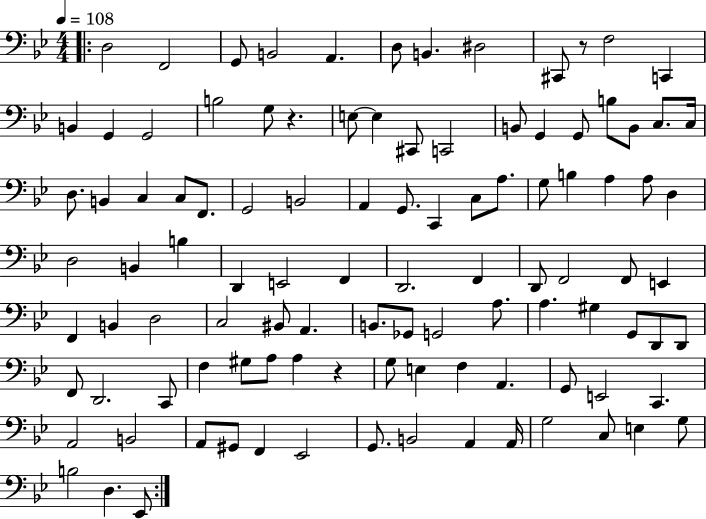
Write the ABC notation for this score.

X:1
T:
M:4/4
L:1/8
Q:1/4=108
K:Bb clef=bass
|: D,4 F,,4 | G,, =B,,4 A,,3 | D, =B,,3 ^D,4 | ^C,, z F,4 =C,,2 |
=B,,2 G,,2 G,,4 | =B,4 G, z3 | =E,- =E,2 ^C,, =C,,4 | =B,, G,,2 G,, =B, =B,, C,3/2 C,/2 |
D,3/2 =B,,2 C,2 C, F,,3/2 | G,,4 =B,,4 | A,,2 G,,3/2 C,,2 C, A,3/2 | G, =B,2 A,2 A, D,2 |
D,4 =B,,2 =B,2 | D,,2 =E,,4 F,,2 | D,,6 F,,2 | D,, F,,4 F,, =E,,2 |
F,,2 =B,,2 D,4 | C,4 ^B,, A,,3 | =B,,3/2 _G,, =G,,4 A,3/2 | A,3 ^G,2 =G,, D,, D,, |
F,, D,,6 C,, | F,2 ^G, A, A,2 z2 | G, =E,2 F,2 A,,3 | G,, =E,,4 C,,3 |
A,,4 =B,,4 | A,, ^G,, F,,2 E,,4 | G,,3/2 =B,,4 A,,2 A,,/2 | G,4 C, =E,2 G, |
=B,4 D,3 E,, :|